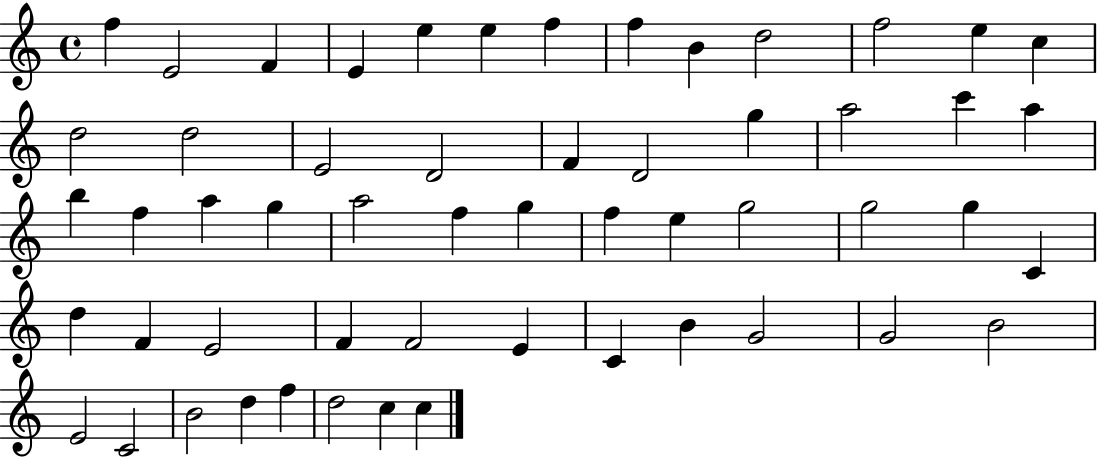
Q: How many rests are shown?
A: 0